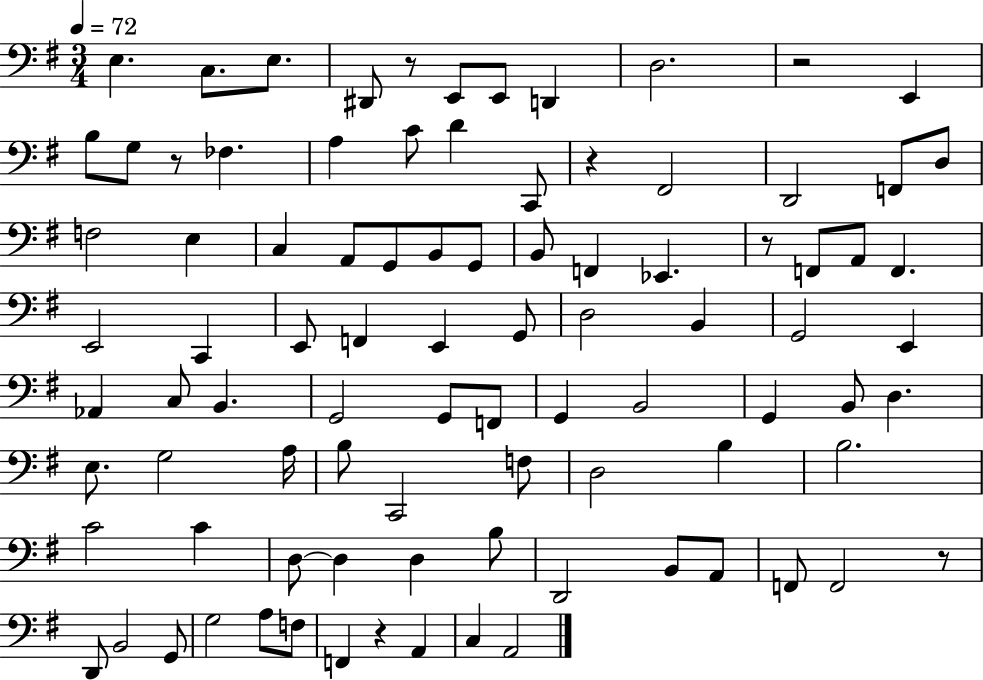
E3/q. C3/e. E3/e. D#2/e R/e E2/e E2/e D2/q D3/h. R/h E2/q B3/e G3/e R/e Fb3/q. A3/q C4/e D4/q C2/e R/q F#2/h D2/h F2/e D3/e F3/h E3/q C3/q A2/e G2/e B2/e G2/e B2/e F2/q Eb2/q. R/e F2/e A2/e F2/q. E2/h C2/q E2/e F2/q E2/q G2/e D3/h B2/q G2/h E2/q Ab2/q C3/e B2/q. G2/h G2/e F2/e G2/q B2/h G2/q B2/e D3/q. E3/e. G3/h A3/s B3/e C2/h F3/e D3/h B3/q B3/h. C4/h C4/q D3/e D3/q D3/q B3/e D2/h B2/e A2/e F2/e F2/h R/e D2/e B2/h G2/e G3/h A3/e F3/e F2/q R/q A2/q C3/q A2/h